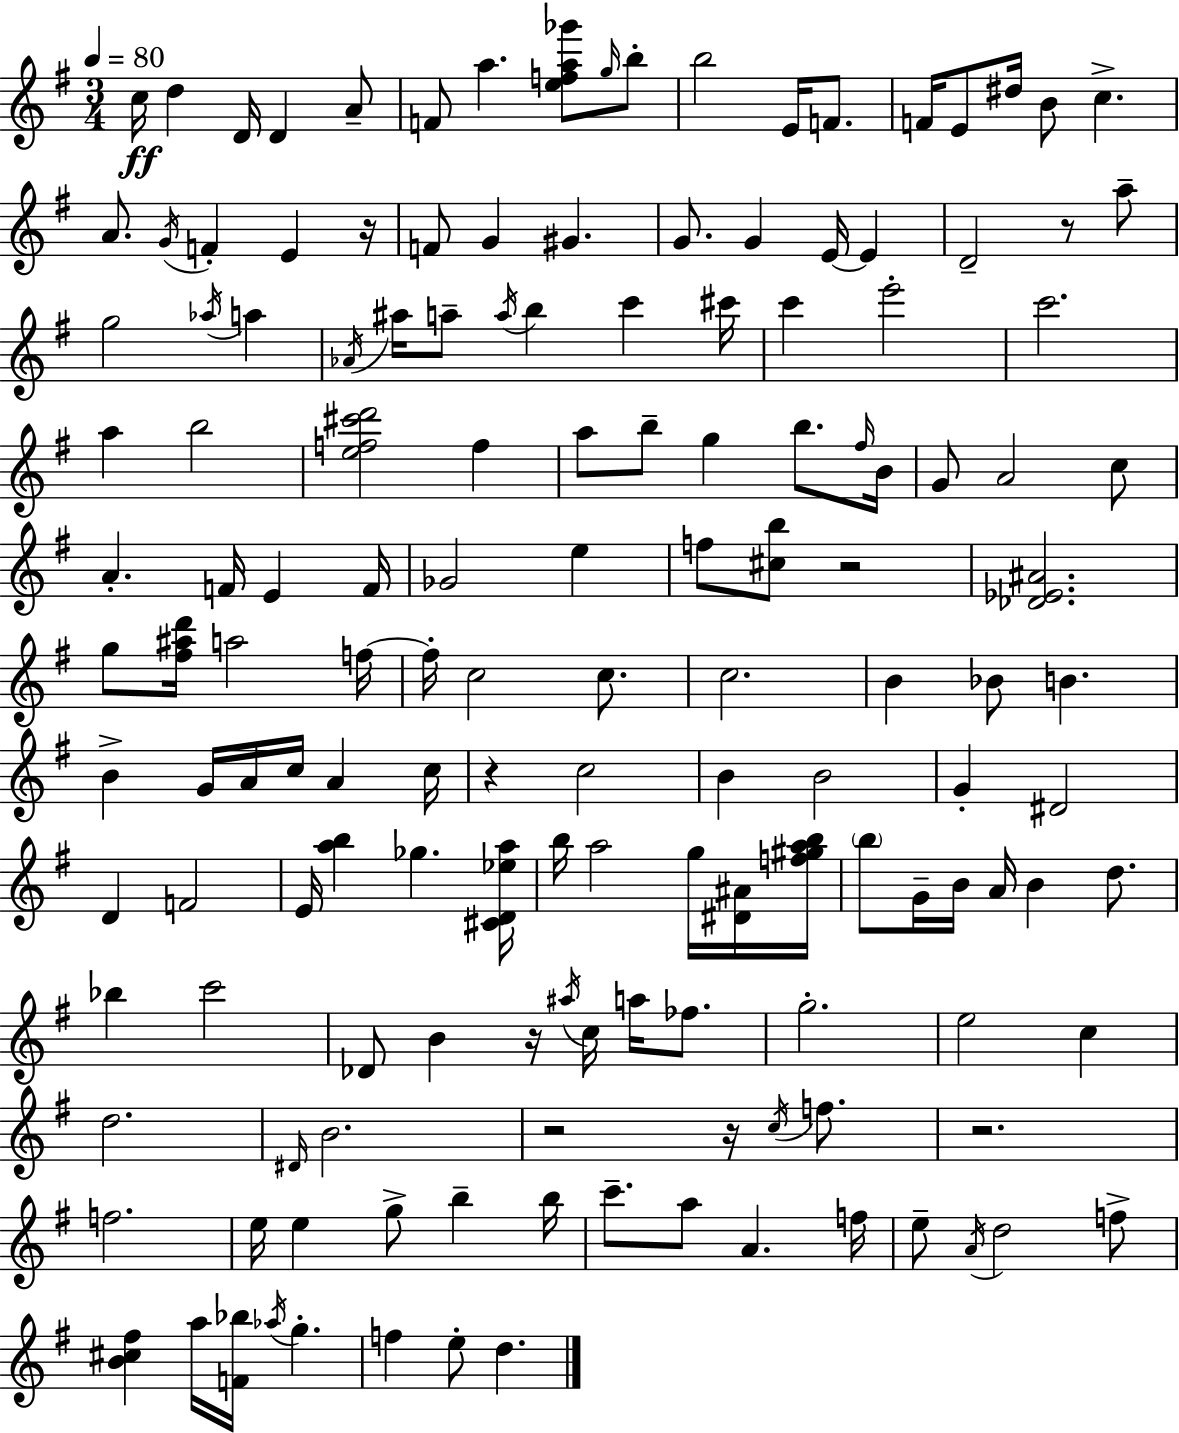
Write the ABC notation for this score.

X:1
T:
M:3/4
L:1/8
Q:1/4=80
K:Em
!ff!c/2 d2 D/2 D2 !tenuto!A | =F a3 [e=fa_g'] {=g/2} .b | b4 E/2 =F3/2 | =F/2 E ^d/2 B !accent!c3 |
A3/2 {/G/2} .=F2 E2 z/2 | =F G2 ^G3 | G3/2 G2 E/2- E2 | !tenuto!D4 z !tenuto!a |
g4 {/_a/2} =a2 | {/_A/2} ^a/2 !tenuto!=a {/=a/2} b2 c'2 ^c'/2 | c'2 .e'4 | c'6 |
a2 b4 | [e=f^c'd']4 =f2 | a !tenuto!b g2 b3/2 {f/2} B/2 | G A4 c |
.A3 =F/2 E2 =F/2 | _G4 e2 | =f [^cb] z4 | [_D_E^A]6 |
g [f^ad']/2 =a4 =f/2- | .=f/2 c4 c3/2 | c6 | B2 _B =B3 |
!accent!B2 G/2 A/2 c/2 A2 c/2 | z2 c4 | B2 B4 | .G2 ^D4 |
D2 =F4 | E/2 [ab]2 _g3 [^CD_ea]/2 | b/2 a4 g/2 [^D^A]/2 [=f^g=ab]/2 | b !tenuto!G/2 B/2 A/2 B2 d3/2 |
_b2 c'4 | _D B2 z/2 {/^a/2} c/2 =a/2 _f3/2 | .g6 | e4 c2 |
d6 | {^D/2} B6 | z4 z/2 {/c/2} =f3/2 | z6 |
=f6 | e/2 e2 !accent!g !tenuto!b2 b/2 | !tenuto!c'3/2 a A3 =f/2 | !tenuto!e {/A/2} d4 !accent!=f |
[B^cf]2 a/2 [=F_b]/2 {/_a/2} .g3 | =f2 .e d3 |]